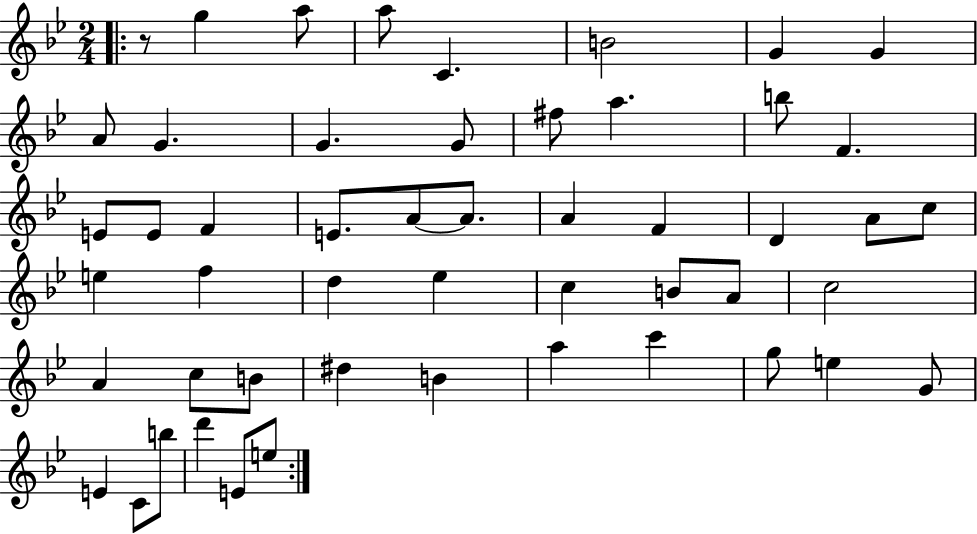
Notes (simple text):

R/e G5/q A5/e A5/e C4/q. B4/h G4/q G4/q A4/e G4/q. G4/q. G4/e F#5/e A5/q. B5/e F4/q. E4/e E4/e F4/q E4/e. A4/e A4/e. A4/q F4/q D4/q A4/e C5/e E5/q F5/q D5/q Eb5/q C5/q B4/e A4/e C5/h A4/q C5/e B4/e D#5/q B4/q A5/q C6/q G5/e E5/q G4/e E4/q C4/e B5/e D6/q E4/e E5/e